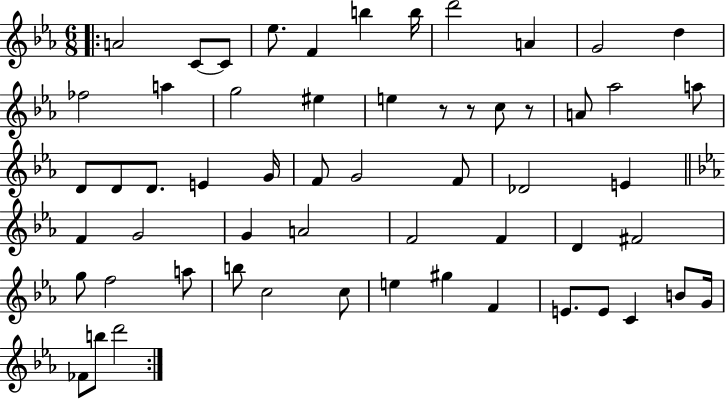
A4/h C4/e C4/e Eb5/e. F4/q B5/q B5/s D6/h A4/q G4/h D5/q Fb5/h A5/q G5/h E#5/q E5/q R/e R/e C5/e R/e A4/e Ab5/h A5/e D4/e D4/e D4/e. E4/q G4/s F4/e G4/h F4/e Db4/h E4/q F4/q G4/h G4/q A4/h F4/h F4/q D4/q F#4/h G5/e F5/h A5/e B5/e C5/h C5/e E5/q G#5/q F4/q E4/e. E4/e C4/q B4/e G4/s Fb4/e B5/e D6/h